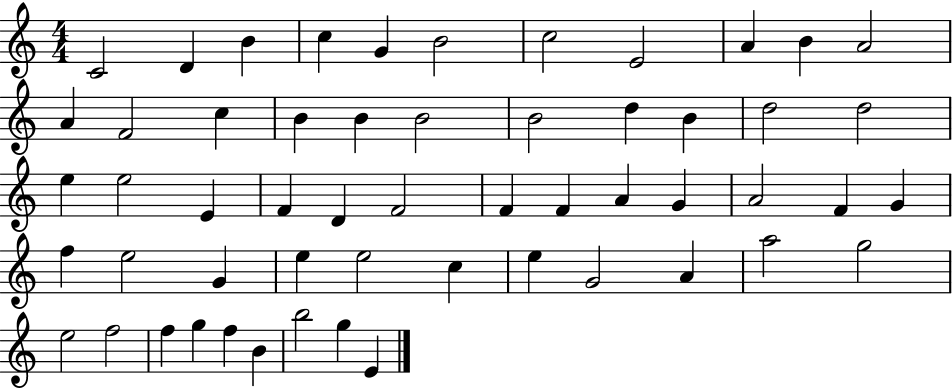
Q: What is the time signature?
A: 4/4